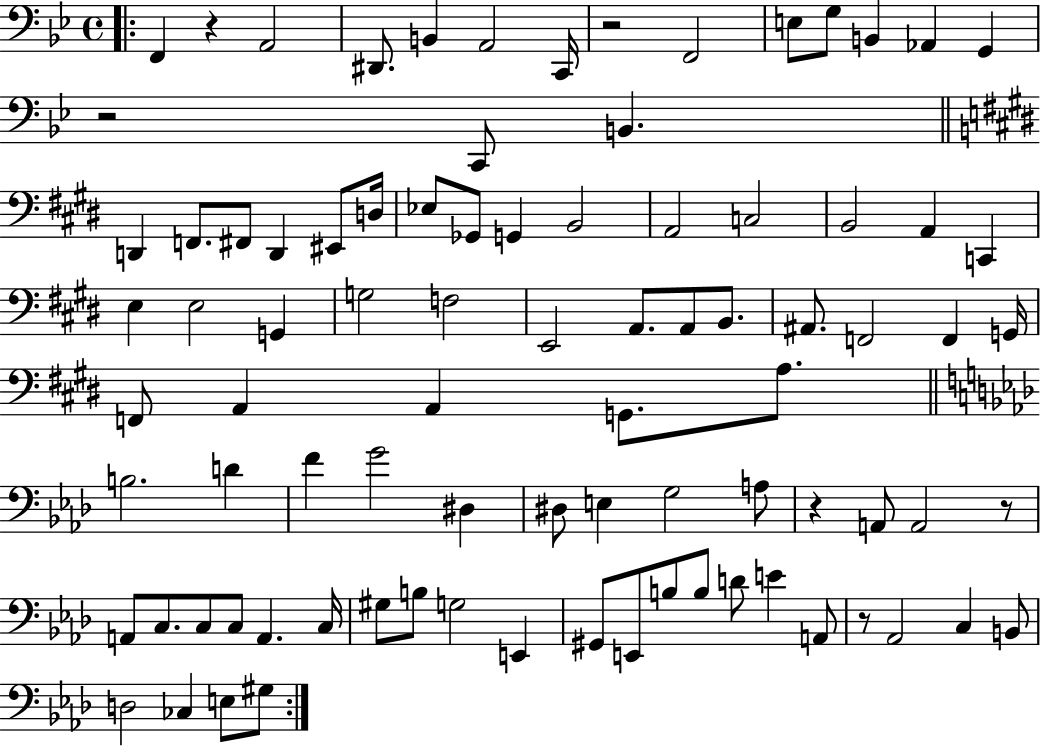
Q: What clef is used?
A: bass